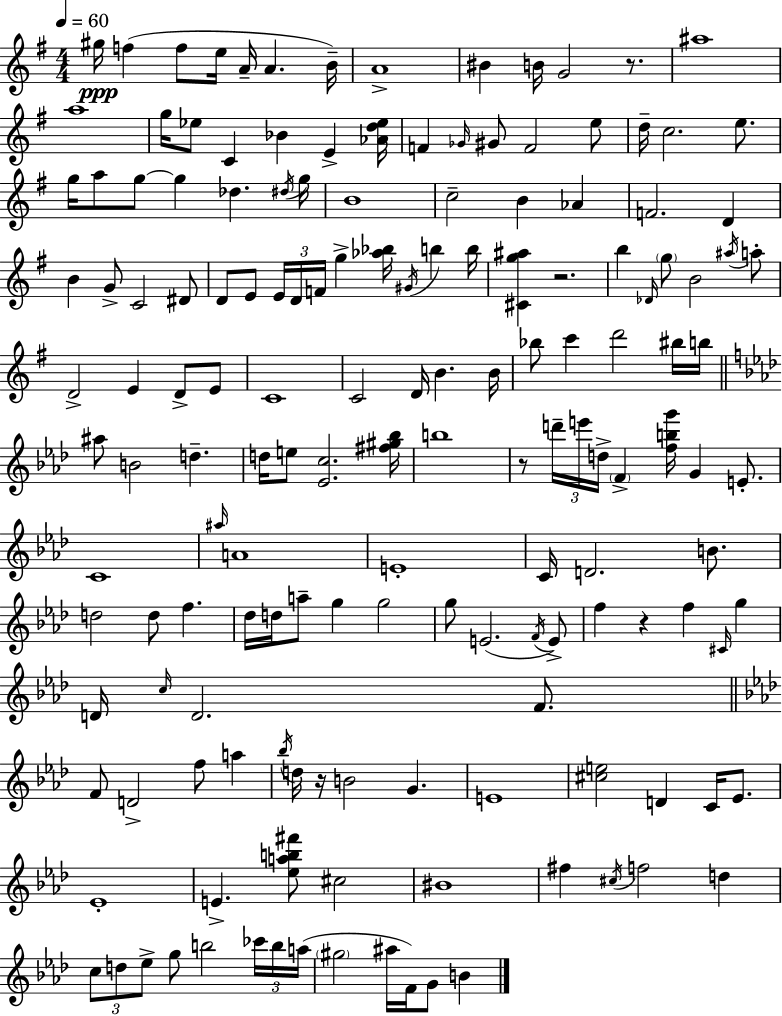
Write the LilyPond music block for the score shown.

{
  \clef treble
  \numericTimeSignature
  \time 4/4
  \key g \major
  \tempo 4 = 60
  gis''16\ppp f''4( f''8 e''16 a'16-- a'4. b'16--) | a'1-> | bis'4 b'16 g'2 r8. | ais''1 | \break a''1 | g''16 ees''8 c'4 bes'4 e'4-> <aes' d'' ees''>16 | f'4 \grace { ges'16 } gis'8 f'2 e''8 | d''16-- c''2. e''8. | \break g''16 a''8 g''8~ g''4 des''4. \acciaccatura { dis''16 } g''16 | b'1 | c''2-- b'4 aes'4 | f'2. d'4 | \break b'4 g'8-> c'2 dis'8 | d'8 e'8 \tuplet 3/2 { e'16 d'16 f'16 } g''4-> <aes'' bes''>16 \acciaccatura { gis'16 } b''4 b''16 | <cis' g'' ais''>4 r2. | b''4 \grace { des'16 } \parenthesize g''8 b'2 \acciaccatura { ais''16 } a''8-. | \break d'2-> e'4 d'8-> e'8 | c'1 | c'2 d'16 b'4. b'16 | bes''8 c'''4 d'''2 bis''16 b''16 | \break \bar "||" \break \key aes \major ais''8 b'2 d''4.-- | d''16 e''8 <ees' c''>2. <fis'' gis'' bes''>16 | b''1 | r8 \tuplet 3/2 { d'''16-- e'''16 d''16-> } \parenthesize f'4-> <f'' b'' g'''>16 g'4 e'8.-. | \break c'1 | \grace { ais''16 } a'1 | e'1-. | c'16 d'2. b'8. | \break d''2 d''8 f''4. | des''16 d''16 a''8-- g''4 g''2 | g''8 e'2.( \acciaccatura { f'16 } e'8->) | f''4 r4 f''4 \grace { cis'16 } g''4 | \break d'16 \grace { c''16 } d'2. f'8. | \bar "||" \break \key aes \major f'8 d'2-> f''8 a''4 | \acciaccatura { bes''16 } d''16 r16 b'2 g'4. | e'1 | <cis'' e''>2 d'4 c'16 ees'8. | \break ees'1-. | e'4.-> <ees'' a'' b'' fis'''>8 cis''2 | bis'1 | fis''4 \acciaccatura { cis''16 } f''2 d''4 | \break \tuplet 3/2 { c''8 d''8 ees''8-> } g''8 b''2 \tuplet 3/2 { ces'''16 b''16 a''16( } | \parenthesize gis''2 ais''16 f'16) g'8 b'4 | \bar "|."
}